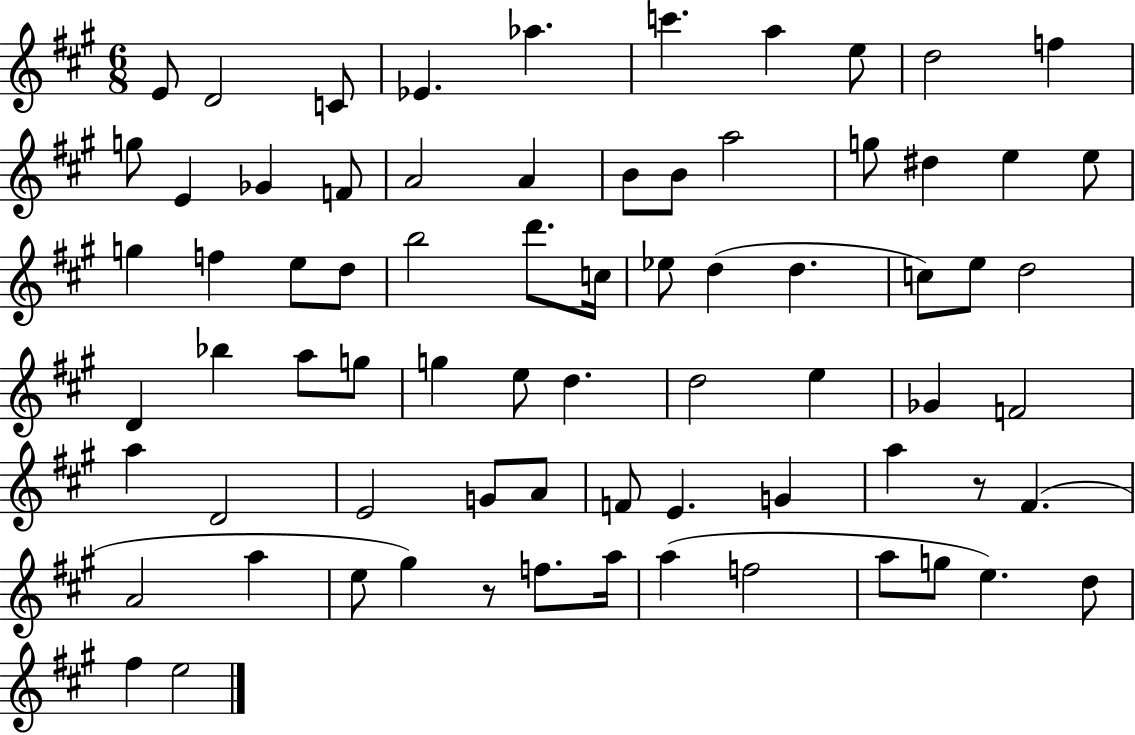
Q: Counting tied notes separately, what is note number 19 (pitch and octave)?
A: A5